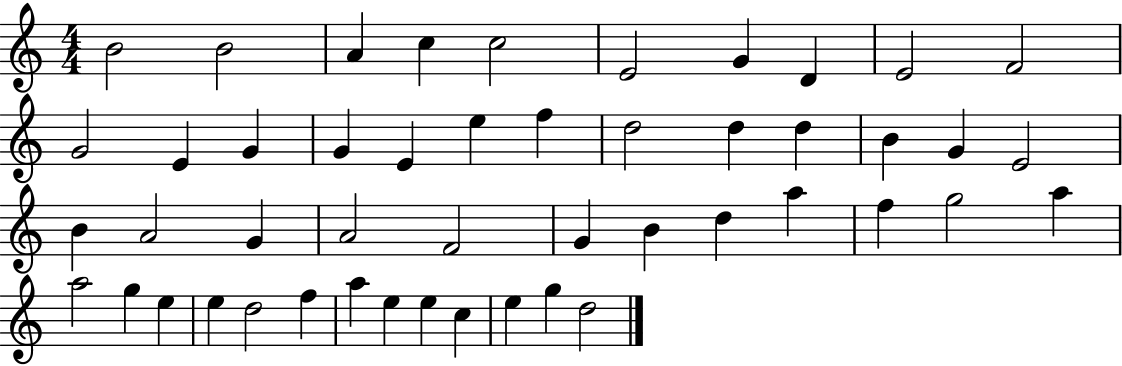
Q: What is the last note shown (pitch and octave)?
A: D5